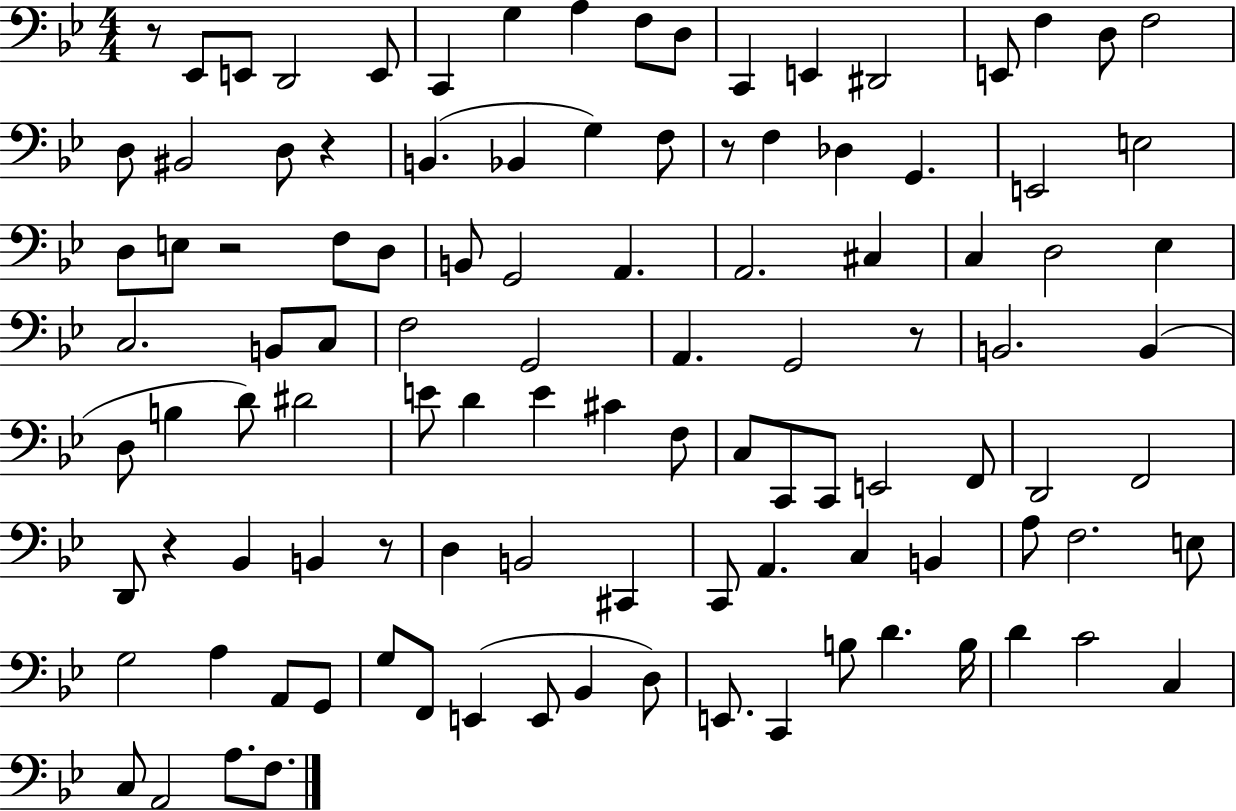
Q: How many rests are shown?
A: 7